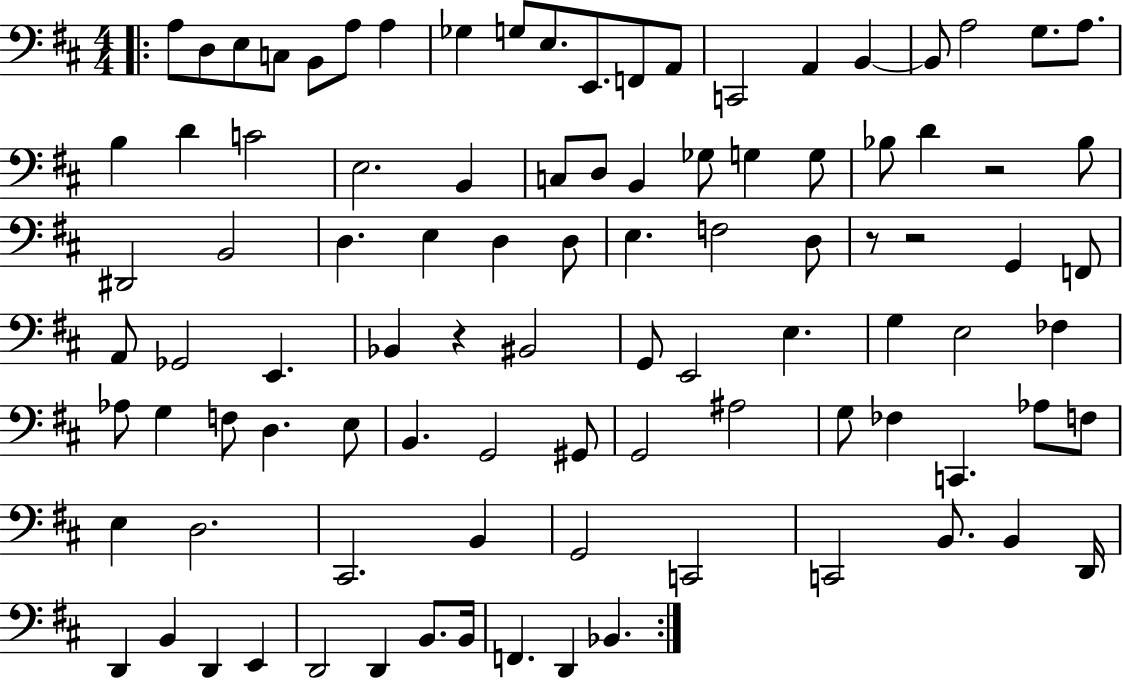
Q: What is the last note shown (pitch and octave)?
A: Bb2